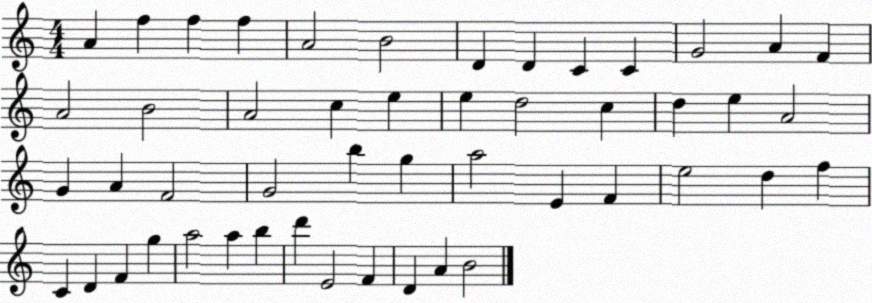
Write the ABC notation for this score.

X:1
T:
M:4/4
L:1/8
K:C
A2 f2 f2 f2 | A4 B4 | D2 D2 C2 C2 | G4 A2 F2 |
A4 B4 | A4 c2 e2 | e2 d4 c2 | d2 e2 A4 |
G2 A2 F4 | G4 b2 g2 | a4 E2 F2 | e4 d2 f2 |
C2 D2 F2 g2 | a4 a2 b2 | d'2 E4 F2 | D2 A2 B4 |]